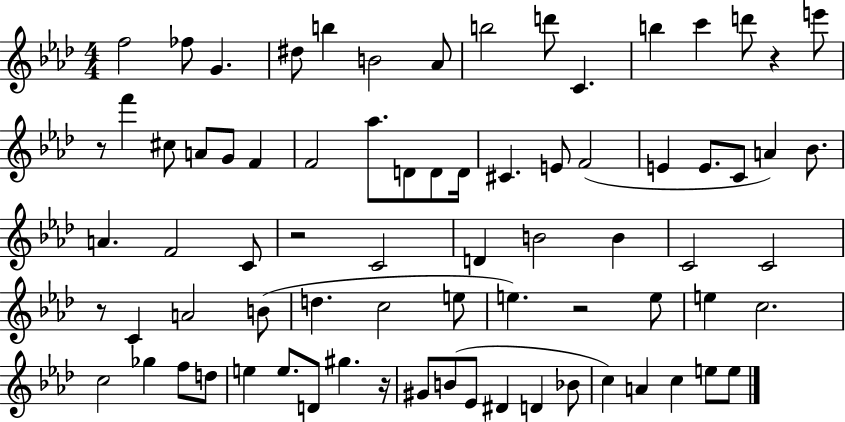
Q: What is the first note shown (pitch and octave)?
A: F5